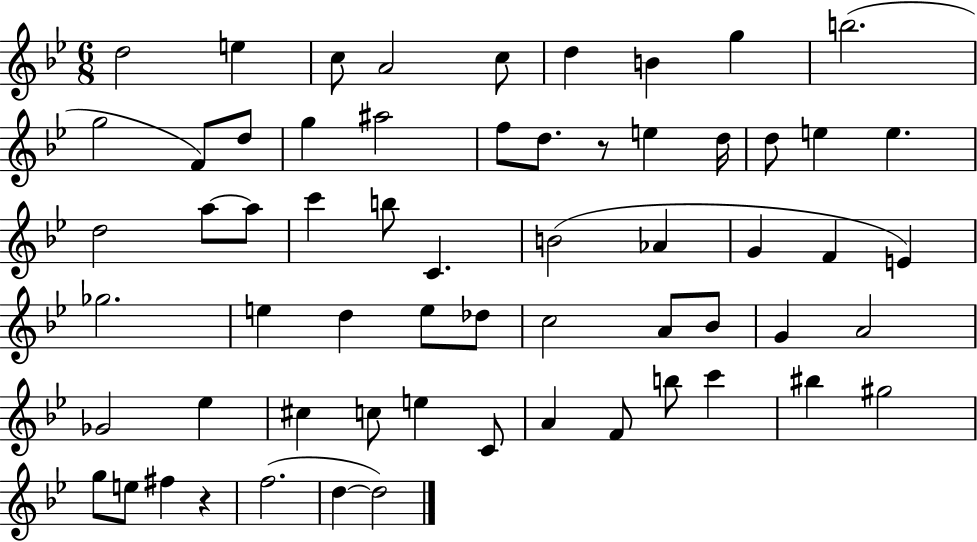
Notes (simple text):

D5/h E5/q C5/e A4/h C5/e D5/q B4/q G5/q B5/h. G5/h F4/e D5/e G5/q A#5/h F5/e D5/e. R/e E5/q D5/s D5/e E5/q E5/q. D5/h A5/e A5/e C6/q B5/e C4/q. B4/h Ab4/q G4/q F4/q E4/q Gb5/h. E5/q D5/q E5/e Db5/e C5/h A4/e Bb4/e G4/q A4/h Gb4/h Eb5/q C#5/q C5/e E5/q C4/e A4/q F4/e B5/e C6/q B#5/q G#5/h G5/e E5/e F#5/q R/q F5/h. D5/q D5/h